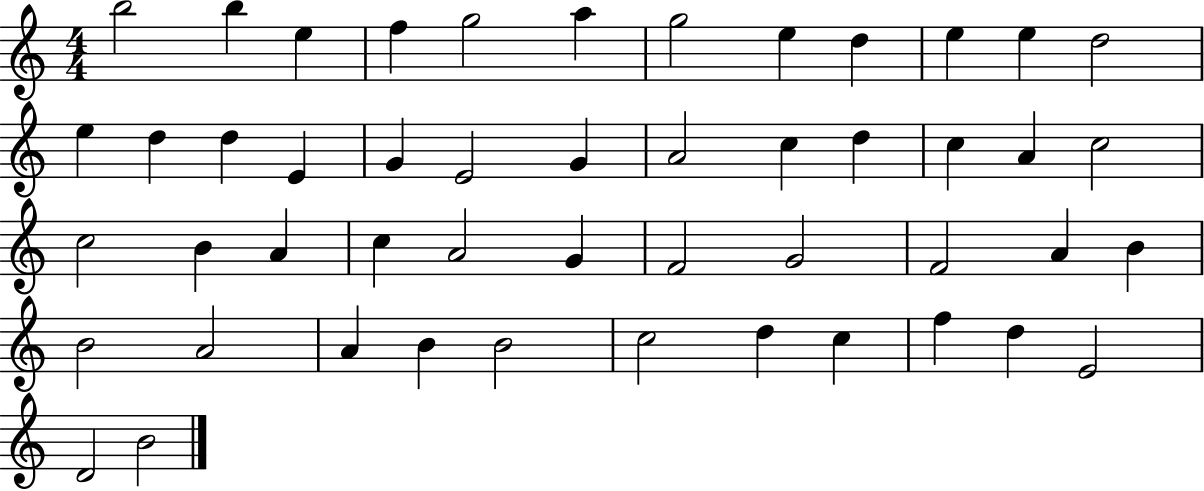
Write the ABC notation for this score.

X:1
T:
M:4/4
L:1/8
K:C
b4 b2 e2 | f2 g4 a2 | g4 e2 d2 | e2 e2 d4 |
e2 d2 d2 E2 | G2 E4 G2 | A4 c2 d2 | c2 A2 c4 |
c4 B2 A2 | c2 A4 G2 | F4 G4 | F4 A2 B2 |
B4 A4 | A2 B2 B4 | c4 d2 c2 | f2 d2 E4 |
D4 B4 |]